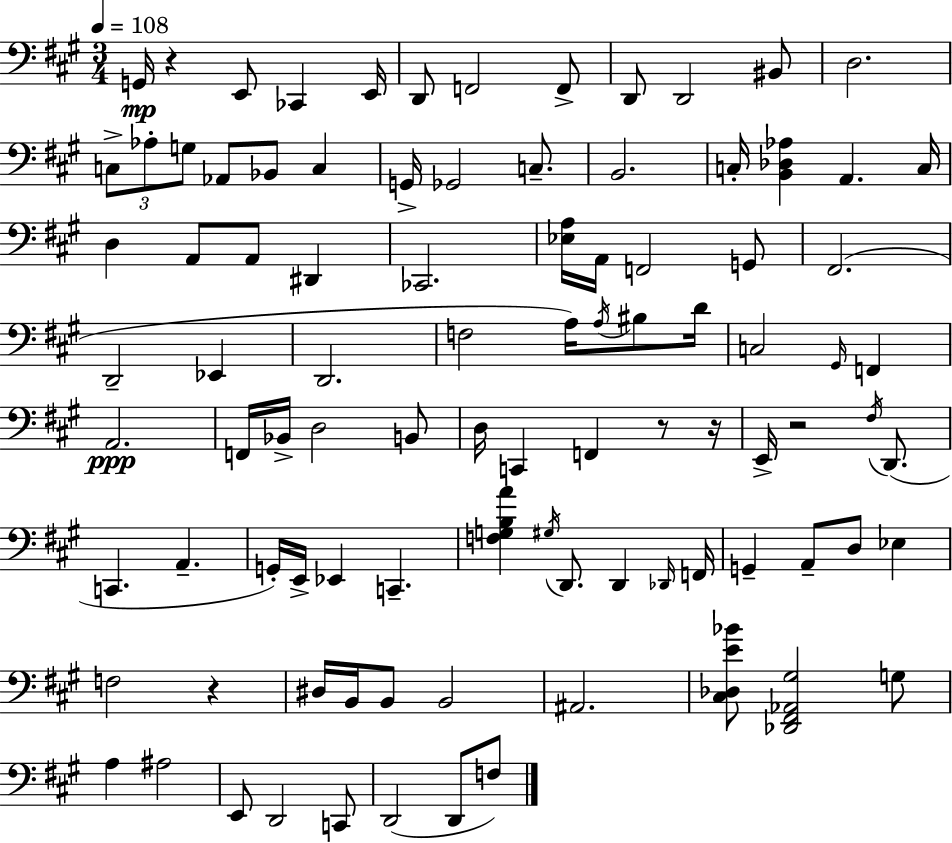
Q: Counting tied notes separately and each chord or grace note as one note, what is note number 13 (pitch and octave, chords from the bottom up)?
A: Ab3